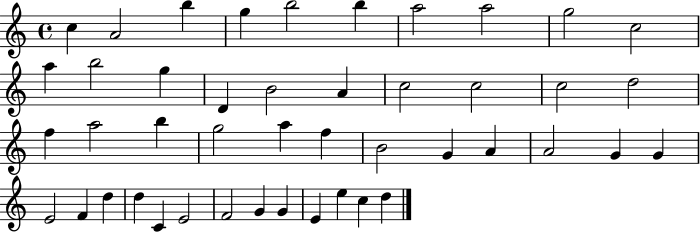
X:1
T:
M:C
L:1/8
K:C
c2 A4 b2 | g2 b4 b2 | a4 a4 | g4 c4 |
a2 b4 g2 | D2 B4 A2 | c4 c4 | c4 d4 |
f2 a4 b2 | g4 a2 f2 | B4 G2 A2 | A4 G2 G2 |
E4 F2 d2 | d2 C2 E4 | F4 G2 G2 | E2 e2 c2 d2 |]